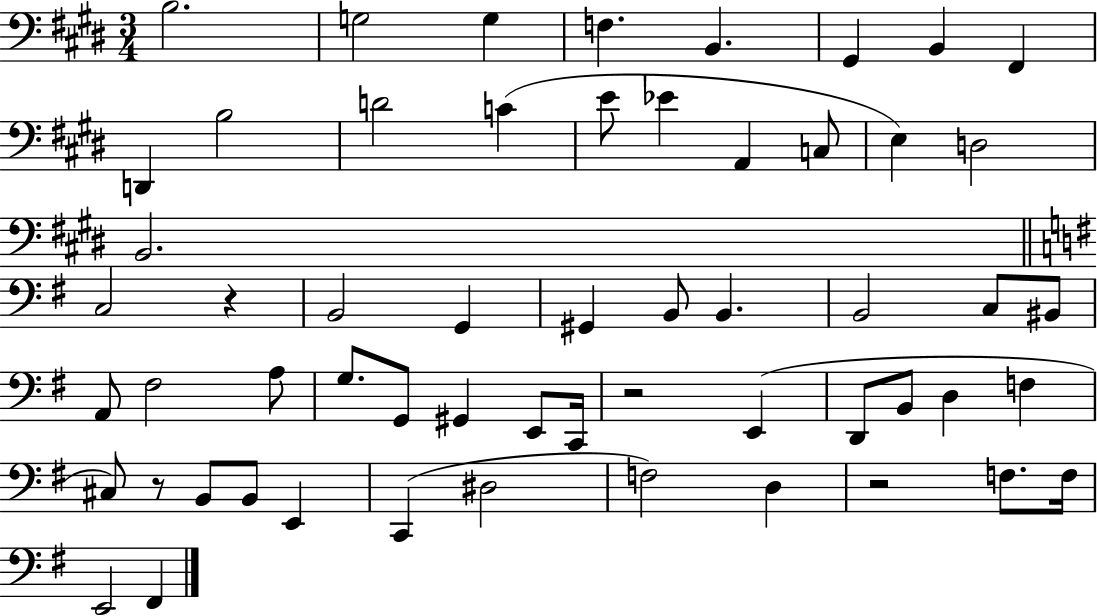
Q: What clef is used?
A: bass